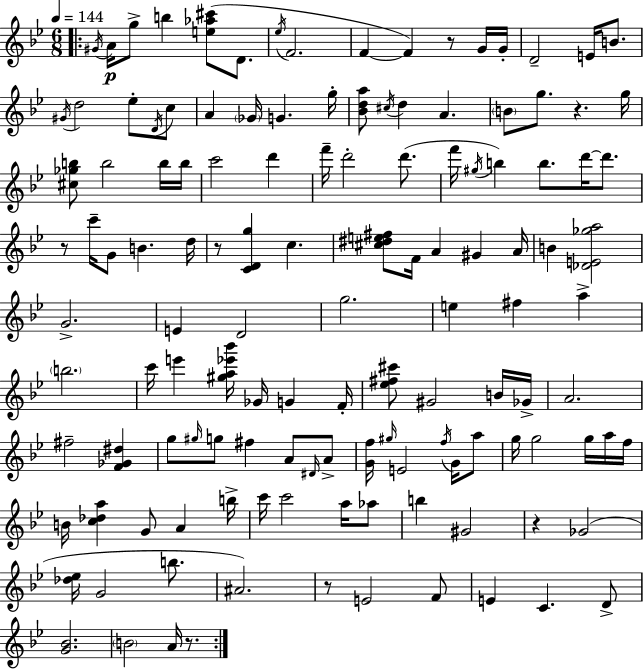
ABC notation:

X:1
T:
M:6/8
L:1/8
Q:1/4=144
K:Gm
|: {/^G/2} !p!A/2 !accent!=g =b2 ([=e_a^c'] D3/2 | {/e/2} F6 | F2- F2) z G/2 .G/2 | !tenuto!D4 =E/2 =B3/2 |
{/^G/2} d4 .e {/D/2} c | A2 _G/2 =G3 .=g/2 | [Bda] {/^c/2} d2 A3 | =B g3/2 z3 g/2 |
[^c_g=b] =b4 =b/2 =b/2 | c'4 d'2 | !tenuto!f'/2 .d'4 (d'3/2 | f'/2 {/^g/2} =b2) =b3/2 d'/2- d'3/2 |
z !tenuto!c'/2 G =B3 d/2 | z [CDg]2 c3 | [^c^d=e^f] =F/2 A2 ^G2 A/2 | =B2 [_D=E_ga]4 |
!accent!G6 | =E2 D4 | g6 | =e2 ^f2 !accent!a2 |
=b6 | c'/2 =e'2 [^ga_e'b']/2 _G/2 =G2 .F/2 | [e^f^c'] ^G4 =B/2 !accent!_G/2 | A6 |
!tenuto!^f4 [=F_G^d]2 | g {^g/2} =g ^f2 A {^D/2} !accent!A | [Gf]/2 {^g/2} =E4 {/f/2} =G/2 a | g/2 g4 g/2 a/2 f/2 |
=B/2 [c_da]2 G A2 !accent!=b/2 | c'/2 c'4 a/2 _a | =b2 ^G4 | z2 (_G4 |
[_de]/2 G4 =b3/2 | ^A6) | z =E4 F | =E2 C3 !accent!D |
[GB]6 | =B4 A/2 z3/2 :|